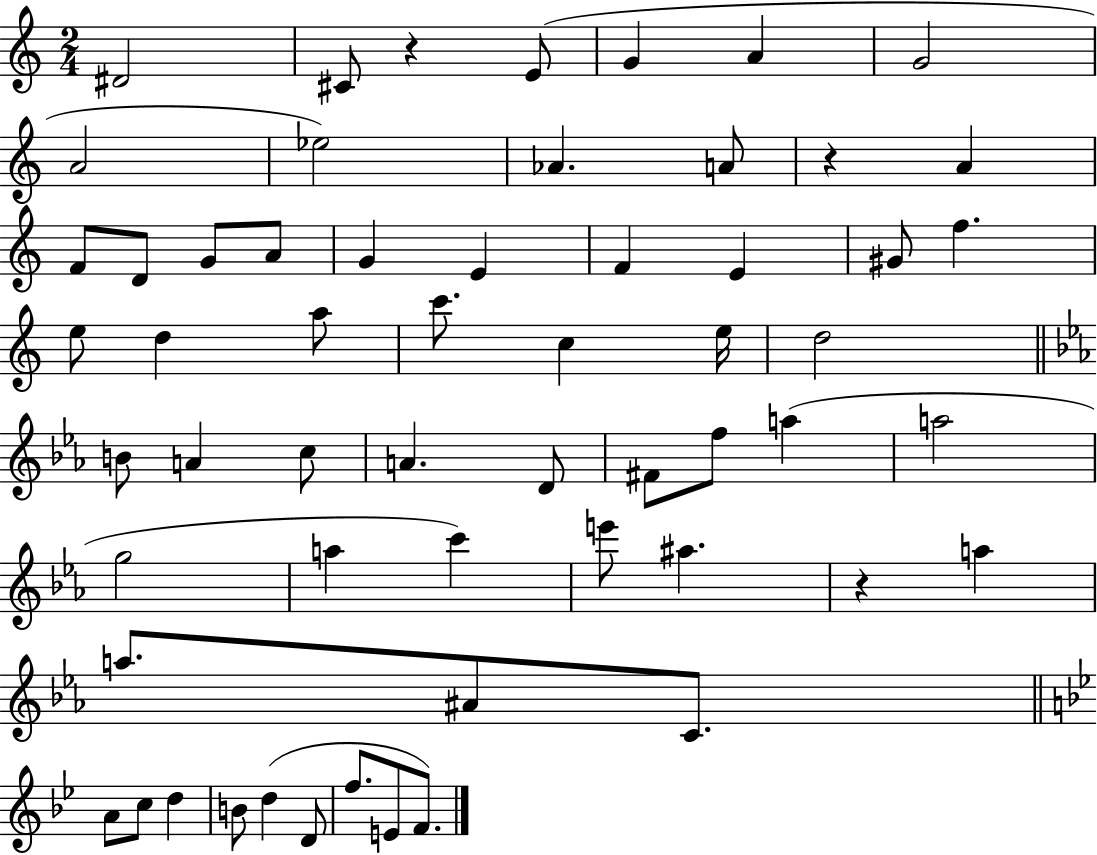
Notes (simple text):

D#4/h C#4/e R/q E4/e G4/q A4/q G4/h A4/h Eb5/h Ab4/q. A4/e R/q A4/q F4/e D4/e G4/e A4/e G4/q E4/q F4/q E4/q G#4/e F5/q. E5/e D5/q A5/e C6/e. C5/q E5/s D5/h B4/e A4/q C5/e A4/q. D4/e F#4/e F5/e A5/q A5/h G5/h A5/q C6/q E6/e A#5/q. R/q A5/q A5/e. A#4/e C4/e. A4/e C5/e D5/q B4/e D5/q D4/e F5/e. E4/e F4/e.